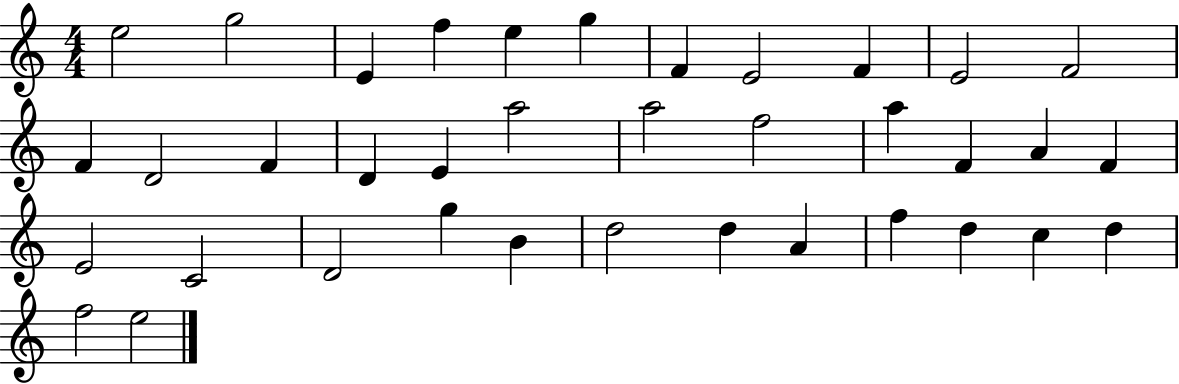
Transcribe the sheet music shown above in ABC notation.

X:1
T:
M:4/4
L:1/8
K:C
e4 g4 | E2 f2 e2 g2 | F2 E4 F2 | E4 F4 |
F2 D4 F2 | D2 E2 a4 | a4 f4 | a2 F2 A2 F2 |
E4 C4 | D4 g2 B2 | d4 d2 A2 | f2 d2 c2 d2 |
f4 e4 |]